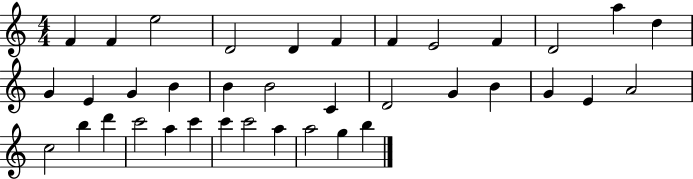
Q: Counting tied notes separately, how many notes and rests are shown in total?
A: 37